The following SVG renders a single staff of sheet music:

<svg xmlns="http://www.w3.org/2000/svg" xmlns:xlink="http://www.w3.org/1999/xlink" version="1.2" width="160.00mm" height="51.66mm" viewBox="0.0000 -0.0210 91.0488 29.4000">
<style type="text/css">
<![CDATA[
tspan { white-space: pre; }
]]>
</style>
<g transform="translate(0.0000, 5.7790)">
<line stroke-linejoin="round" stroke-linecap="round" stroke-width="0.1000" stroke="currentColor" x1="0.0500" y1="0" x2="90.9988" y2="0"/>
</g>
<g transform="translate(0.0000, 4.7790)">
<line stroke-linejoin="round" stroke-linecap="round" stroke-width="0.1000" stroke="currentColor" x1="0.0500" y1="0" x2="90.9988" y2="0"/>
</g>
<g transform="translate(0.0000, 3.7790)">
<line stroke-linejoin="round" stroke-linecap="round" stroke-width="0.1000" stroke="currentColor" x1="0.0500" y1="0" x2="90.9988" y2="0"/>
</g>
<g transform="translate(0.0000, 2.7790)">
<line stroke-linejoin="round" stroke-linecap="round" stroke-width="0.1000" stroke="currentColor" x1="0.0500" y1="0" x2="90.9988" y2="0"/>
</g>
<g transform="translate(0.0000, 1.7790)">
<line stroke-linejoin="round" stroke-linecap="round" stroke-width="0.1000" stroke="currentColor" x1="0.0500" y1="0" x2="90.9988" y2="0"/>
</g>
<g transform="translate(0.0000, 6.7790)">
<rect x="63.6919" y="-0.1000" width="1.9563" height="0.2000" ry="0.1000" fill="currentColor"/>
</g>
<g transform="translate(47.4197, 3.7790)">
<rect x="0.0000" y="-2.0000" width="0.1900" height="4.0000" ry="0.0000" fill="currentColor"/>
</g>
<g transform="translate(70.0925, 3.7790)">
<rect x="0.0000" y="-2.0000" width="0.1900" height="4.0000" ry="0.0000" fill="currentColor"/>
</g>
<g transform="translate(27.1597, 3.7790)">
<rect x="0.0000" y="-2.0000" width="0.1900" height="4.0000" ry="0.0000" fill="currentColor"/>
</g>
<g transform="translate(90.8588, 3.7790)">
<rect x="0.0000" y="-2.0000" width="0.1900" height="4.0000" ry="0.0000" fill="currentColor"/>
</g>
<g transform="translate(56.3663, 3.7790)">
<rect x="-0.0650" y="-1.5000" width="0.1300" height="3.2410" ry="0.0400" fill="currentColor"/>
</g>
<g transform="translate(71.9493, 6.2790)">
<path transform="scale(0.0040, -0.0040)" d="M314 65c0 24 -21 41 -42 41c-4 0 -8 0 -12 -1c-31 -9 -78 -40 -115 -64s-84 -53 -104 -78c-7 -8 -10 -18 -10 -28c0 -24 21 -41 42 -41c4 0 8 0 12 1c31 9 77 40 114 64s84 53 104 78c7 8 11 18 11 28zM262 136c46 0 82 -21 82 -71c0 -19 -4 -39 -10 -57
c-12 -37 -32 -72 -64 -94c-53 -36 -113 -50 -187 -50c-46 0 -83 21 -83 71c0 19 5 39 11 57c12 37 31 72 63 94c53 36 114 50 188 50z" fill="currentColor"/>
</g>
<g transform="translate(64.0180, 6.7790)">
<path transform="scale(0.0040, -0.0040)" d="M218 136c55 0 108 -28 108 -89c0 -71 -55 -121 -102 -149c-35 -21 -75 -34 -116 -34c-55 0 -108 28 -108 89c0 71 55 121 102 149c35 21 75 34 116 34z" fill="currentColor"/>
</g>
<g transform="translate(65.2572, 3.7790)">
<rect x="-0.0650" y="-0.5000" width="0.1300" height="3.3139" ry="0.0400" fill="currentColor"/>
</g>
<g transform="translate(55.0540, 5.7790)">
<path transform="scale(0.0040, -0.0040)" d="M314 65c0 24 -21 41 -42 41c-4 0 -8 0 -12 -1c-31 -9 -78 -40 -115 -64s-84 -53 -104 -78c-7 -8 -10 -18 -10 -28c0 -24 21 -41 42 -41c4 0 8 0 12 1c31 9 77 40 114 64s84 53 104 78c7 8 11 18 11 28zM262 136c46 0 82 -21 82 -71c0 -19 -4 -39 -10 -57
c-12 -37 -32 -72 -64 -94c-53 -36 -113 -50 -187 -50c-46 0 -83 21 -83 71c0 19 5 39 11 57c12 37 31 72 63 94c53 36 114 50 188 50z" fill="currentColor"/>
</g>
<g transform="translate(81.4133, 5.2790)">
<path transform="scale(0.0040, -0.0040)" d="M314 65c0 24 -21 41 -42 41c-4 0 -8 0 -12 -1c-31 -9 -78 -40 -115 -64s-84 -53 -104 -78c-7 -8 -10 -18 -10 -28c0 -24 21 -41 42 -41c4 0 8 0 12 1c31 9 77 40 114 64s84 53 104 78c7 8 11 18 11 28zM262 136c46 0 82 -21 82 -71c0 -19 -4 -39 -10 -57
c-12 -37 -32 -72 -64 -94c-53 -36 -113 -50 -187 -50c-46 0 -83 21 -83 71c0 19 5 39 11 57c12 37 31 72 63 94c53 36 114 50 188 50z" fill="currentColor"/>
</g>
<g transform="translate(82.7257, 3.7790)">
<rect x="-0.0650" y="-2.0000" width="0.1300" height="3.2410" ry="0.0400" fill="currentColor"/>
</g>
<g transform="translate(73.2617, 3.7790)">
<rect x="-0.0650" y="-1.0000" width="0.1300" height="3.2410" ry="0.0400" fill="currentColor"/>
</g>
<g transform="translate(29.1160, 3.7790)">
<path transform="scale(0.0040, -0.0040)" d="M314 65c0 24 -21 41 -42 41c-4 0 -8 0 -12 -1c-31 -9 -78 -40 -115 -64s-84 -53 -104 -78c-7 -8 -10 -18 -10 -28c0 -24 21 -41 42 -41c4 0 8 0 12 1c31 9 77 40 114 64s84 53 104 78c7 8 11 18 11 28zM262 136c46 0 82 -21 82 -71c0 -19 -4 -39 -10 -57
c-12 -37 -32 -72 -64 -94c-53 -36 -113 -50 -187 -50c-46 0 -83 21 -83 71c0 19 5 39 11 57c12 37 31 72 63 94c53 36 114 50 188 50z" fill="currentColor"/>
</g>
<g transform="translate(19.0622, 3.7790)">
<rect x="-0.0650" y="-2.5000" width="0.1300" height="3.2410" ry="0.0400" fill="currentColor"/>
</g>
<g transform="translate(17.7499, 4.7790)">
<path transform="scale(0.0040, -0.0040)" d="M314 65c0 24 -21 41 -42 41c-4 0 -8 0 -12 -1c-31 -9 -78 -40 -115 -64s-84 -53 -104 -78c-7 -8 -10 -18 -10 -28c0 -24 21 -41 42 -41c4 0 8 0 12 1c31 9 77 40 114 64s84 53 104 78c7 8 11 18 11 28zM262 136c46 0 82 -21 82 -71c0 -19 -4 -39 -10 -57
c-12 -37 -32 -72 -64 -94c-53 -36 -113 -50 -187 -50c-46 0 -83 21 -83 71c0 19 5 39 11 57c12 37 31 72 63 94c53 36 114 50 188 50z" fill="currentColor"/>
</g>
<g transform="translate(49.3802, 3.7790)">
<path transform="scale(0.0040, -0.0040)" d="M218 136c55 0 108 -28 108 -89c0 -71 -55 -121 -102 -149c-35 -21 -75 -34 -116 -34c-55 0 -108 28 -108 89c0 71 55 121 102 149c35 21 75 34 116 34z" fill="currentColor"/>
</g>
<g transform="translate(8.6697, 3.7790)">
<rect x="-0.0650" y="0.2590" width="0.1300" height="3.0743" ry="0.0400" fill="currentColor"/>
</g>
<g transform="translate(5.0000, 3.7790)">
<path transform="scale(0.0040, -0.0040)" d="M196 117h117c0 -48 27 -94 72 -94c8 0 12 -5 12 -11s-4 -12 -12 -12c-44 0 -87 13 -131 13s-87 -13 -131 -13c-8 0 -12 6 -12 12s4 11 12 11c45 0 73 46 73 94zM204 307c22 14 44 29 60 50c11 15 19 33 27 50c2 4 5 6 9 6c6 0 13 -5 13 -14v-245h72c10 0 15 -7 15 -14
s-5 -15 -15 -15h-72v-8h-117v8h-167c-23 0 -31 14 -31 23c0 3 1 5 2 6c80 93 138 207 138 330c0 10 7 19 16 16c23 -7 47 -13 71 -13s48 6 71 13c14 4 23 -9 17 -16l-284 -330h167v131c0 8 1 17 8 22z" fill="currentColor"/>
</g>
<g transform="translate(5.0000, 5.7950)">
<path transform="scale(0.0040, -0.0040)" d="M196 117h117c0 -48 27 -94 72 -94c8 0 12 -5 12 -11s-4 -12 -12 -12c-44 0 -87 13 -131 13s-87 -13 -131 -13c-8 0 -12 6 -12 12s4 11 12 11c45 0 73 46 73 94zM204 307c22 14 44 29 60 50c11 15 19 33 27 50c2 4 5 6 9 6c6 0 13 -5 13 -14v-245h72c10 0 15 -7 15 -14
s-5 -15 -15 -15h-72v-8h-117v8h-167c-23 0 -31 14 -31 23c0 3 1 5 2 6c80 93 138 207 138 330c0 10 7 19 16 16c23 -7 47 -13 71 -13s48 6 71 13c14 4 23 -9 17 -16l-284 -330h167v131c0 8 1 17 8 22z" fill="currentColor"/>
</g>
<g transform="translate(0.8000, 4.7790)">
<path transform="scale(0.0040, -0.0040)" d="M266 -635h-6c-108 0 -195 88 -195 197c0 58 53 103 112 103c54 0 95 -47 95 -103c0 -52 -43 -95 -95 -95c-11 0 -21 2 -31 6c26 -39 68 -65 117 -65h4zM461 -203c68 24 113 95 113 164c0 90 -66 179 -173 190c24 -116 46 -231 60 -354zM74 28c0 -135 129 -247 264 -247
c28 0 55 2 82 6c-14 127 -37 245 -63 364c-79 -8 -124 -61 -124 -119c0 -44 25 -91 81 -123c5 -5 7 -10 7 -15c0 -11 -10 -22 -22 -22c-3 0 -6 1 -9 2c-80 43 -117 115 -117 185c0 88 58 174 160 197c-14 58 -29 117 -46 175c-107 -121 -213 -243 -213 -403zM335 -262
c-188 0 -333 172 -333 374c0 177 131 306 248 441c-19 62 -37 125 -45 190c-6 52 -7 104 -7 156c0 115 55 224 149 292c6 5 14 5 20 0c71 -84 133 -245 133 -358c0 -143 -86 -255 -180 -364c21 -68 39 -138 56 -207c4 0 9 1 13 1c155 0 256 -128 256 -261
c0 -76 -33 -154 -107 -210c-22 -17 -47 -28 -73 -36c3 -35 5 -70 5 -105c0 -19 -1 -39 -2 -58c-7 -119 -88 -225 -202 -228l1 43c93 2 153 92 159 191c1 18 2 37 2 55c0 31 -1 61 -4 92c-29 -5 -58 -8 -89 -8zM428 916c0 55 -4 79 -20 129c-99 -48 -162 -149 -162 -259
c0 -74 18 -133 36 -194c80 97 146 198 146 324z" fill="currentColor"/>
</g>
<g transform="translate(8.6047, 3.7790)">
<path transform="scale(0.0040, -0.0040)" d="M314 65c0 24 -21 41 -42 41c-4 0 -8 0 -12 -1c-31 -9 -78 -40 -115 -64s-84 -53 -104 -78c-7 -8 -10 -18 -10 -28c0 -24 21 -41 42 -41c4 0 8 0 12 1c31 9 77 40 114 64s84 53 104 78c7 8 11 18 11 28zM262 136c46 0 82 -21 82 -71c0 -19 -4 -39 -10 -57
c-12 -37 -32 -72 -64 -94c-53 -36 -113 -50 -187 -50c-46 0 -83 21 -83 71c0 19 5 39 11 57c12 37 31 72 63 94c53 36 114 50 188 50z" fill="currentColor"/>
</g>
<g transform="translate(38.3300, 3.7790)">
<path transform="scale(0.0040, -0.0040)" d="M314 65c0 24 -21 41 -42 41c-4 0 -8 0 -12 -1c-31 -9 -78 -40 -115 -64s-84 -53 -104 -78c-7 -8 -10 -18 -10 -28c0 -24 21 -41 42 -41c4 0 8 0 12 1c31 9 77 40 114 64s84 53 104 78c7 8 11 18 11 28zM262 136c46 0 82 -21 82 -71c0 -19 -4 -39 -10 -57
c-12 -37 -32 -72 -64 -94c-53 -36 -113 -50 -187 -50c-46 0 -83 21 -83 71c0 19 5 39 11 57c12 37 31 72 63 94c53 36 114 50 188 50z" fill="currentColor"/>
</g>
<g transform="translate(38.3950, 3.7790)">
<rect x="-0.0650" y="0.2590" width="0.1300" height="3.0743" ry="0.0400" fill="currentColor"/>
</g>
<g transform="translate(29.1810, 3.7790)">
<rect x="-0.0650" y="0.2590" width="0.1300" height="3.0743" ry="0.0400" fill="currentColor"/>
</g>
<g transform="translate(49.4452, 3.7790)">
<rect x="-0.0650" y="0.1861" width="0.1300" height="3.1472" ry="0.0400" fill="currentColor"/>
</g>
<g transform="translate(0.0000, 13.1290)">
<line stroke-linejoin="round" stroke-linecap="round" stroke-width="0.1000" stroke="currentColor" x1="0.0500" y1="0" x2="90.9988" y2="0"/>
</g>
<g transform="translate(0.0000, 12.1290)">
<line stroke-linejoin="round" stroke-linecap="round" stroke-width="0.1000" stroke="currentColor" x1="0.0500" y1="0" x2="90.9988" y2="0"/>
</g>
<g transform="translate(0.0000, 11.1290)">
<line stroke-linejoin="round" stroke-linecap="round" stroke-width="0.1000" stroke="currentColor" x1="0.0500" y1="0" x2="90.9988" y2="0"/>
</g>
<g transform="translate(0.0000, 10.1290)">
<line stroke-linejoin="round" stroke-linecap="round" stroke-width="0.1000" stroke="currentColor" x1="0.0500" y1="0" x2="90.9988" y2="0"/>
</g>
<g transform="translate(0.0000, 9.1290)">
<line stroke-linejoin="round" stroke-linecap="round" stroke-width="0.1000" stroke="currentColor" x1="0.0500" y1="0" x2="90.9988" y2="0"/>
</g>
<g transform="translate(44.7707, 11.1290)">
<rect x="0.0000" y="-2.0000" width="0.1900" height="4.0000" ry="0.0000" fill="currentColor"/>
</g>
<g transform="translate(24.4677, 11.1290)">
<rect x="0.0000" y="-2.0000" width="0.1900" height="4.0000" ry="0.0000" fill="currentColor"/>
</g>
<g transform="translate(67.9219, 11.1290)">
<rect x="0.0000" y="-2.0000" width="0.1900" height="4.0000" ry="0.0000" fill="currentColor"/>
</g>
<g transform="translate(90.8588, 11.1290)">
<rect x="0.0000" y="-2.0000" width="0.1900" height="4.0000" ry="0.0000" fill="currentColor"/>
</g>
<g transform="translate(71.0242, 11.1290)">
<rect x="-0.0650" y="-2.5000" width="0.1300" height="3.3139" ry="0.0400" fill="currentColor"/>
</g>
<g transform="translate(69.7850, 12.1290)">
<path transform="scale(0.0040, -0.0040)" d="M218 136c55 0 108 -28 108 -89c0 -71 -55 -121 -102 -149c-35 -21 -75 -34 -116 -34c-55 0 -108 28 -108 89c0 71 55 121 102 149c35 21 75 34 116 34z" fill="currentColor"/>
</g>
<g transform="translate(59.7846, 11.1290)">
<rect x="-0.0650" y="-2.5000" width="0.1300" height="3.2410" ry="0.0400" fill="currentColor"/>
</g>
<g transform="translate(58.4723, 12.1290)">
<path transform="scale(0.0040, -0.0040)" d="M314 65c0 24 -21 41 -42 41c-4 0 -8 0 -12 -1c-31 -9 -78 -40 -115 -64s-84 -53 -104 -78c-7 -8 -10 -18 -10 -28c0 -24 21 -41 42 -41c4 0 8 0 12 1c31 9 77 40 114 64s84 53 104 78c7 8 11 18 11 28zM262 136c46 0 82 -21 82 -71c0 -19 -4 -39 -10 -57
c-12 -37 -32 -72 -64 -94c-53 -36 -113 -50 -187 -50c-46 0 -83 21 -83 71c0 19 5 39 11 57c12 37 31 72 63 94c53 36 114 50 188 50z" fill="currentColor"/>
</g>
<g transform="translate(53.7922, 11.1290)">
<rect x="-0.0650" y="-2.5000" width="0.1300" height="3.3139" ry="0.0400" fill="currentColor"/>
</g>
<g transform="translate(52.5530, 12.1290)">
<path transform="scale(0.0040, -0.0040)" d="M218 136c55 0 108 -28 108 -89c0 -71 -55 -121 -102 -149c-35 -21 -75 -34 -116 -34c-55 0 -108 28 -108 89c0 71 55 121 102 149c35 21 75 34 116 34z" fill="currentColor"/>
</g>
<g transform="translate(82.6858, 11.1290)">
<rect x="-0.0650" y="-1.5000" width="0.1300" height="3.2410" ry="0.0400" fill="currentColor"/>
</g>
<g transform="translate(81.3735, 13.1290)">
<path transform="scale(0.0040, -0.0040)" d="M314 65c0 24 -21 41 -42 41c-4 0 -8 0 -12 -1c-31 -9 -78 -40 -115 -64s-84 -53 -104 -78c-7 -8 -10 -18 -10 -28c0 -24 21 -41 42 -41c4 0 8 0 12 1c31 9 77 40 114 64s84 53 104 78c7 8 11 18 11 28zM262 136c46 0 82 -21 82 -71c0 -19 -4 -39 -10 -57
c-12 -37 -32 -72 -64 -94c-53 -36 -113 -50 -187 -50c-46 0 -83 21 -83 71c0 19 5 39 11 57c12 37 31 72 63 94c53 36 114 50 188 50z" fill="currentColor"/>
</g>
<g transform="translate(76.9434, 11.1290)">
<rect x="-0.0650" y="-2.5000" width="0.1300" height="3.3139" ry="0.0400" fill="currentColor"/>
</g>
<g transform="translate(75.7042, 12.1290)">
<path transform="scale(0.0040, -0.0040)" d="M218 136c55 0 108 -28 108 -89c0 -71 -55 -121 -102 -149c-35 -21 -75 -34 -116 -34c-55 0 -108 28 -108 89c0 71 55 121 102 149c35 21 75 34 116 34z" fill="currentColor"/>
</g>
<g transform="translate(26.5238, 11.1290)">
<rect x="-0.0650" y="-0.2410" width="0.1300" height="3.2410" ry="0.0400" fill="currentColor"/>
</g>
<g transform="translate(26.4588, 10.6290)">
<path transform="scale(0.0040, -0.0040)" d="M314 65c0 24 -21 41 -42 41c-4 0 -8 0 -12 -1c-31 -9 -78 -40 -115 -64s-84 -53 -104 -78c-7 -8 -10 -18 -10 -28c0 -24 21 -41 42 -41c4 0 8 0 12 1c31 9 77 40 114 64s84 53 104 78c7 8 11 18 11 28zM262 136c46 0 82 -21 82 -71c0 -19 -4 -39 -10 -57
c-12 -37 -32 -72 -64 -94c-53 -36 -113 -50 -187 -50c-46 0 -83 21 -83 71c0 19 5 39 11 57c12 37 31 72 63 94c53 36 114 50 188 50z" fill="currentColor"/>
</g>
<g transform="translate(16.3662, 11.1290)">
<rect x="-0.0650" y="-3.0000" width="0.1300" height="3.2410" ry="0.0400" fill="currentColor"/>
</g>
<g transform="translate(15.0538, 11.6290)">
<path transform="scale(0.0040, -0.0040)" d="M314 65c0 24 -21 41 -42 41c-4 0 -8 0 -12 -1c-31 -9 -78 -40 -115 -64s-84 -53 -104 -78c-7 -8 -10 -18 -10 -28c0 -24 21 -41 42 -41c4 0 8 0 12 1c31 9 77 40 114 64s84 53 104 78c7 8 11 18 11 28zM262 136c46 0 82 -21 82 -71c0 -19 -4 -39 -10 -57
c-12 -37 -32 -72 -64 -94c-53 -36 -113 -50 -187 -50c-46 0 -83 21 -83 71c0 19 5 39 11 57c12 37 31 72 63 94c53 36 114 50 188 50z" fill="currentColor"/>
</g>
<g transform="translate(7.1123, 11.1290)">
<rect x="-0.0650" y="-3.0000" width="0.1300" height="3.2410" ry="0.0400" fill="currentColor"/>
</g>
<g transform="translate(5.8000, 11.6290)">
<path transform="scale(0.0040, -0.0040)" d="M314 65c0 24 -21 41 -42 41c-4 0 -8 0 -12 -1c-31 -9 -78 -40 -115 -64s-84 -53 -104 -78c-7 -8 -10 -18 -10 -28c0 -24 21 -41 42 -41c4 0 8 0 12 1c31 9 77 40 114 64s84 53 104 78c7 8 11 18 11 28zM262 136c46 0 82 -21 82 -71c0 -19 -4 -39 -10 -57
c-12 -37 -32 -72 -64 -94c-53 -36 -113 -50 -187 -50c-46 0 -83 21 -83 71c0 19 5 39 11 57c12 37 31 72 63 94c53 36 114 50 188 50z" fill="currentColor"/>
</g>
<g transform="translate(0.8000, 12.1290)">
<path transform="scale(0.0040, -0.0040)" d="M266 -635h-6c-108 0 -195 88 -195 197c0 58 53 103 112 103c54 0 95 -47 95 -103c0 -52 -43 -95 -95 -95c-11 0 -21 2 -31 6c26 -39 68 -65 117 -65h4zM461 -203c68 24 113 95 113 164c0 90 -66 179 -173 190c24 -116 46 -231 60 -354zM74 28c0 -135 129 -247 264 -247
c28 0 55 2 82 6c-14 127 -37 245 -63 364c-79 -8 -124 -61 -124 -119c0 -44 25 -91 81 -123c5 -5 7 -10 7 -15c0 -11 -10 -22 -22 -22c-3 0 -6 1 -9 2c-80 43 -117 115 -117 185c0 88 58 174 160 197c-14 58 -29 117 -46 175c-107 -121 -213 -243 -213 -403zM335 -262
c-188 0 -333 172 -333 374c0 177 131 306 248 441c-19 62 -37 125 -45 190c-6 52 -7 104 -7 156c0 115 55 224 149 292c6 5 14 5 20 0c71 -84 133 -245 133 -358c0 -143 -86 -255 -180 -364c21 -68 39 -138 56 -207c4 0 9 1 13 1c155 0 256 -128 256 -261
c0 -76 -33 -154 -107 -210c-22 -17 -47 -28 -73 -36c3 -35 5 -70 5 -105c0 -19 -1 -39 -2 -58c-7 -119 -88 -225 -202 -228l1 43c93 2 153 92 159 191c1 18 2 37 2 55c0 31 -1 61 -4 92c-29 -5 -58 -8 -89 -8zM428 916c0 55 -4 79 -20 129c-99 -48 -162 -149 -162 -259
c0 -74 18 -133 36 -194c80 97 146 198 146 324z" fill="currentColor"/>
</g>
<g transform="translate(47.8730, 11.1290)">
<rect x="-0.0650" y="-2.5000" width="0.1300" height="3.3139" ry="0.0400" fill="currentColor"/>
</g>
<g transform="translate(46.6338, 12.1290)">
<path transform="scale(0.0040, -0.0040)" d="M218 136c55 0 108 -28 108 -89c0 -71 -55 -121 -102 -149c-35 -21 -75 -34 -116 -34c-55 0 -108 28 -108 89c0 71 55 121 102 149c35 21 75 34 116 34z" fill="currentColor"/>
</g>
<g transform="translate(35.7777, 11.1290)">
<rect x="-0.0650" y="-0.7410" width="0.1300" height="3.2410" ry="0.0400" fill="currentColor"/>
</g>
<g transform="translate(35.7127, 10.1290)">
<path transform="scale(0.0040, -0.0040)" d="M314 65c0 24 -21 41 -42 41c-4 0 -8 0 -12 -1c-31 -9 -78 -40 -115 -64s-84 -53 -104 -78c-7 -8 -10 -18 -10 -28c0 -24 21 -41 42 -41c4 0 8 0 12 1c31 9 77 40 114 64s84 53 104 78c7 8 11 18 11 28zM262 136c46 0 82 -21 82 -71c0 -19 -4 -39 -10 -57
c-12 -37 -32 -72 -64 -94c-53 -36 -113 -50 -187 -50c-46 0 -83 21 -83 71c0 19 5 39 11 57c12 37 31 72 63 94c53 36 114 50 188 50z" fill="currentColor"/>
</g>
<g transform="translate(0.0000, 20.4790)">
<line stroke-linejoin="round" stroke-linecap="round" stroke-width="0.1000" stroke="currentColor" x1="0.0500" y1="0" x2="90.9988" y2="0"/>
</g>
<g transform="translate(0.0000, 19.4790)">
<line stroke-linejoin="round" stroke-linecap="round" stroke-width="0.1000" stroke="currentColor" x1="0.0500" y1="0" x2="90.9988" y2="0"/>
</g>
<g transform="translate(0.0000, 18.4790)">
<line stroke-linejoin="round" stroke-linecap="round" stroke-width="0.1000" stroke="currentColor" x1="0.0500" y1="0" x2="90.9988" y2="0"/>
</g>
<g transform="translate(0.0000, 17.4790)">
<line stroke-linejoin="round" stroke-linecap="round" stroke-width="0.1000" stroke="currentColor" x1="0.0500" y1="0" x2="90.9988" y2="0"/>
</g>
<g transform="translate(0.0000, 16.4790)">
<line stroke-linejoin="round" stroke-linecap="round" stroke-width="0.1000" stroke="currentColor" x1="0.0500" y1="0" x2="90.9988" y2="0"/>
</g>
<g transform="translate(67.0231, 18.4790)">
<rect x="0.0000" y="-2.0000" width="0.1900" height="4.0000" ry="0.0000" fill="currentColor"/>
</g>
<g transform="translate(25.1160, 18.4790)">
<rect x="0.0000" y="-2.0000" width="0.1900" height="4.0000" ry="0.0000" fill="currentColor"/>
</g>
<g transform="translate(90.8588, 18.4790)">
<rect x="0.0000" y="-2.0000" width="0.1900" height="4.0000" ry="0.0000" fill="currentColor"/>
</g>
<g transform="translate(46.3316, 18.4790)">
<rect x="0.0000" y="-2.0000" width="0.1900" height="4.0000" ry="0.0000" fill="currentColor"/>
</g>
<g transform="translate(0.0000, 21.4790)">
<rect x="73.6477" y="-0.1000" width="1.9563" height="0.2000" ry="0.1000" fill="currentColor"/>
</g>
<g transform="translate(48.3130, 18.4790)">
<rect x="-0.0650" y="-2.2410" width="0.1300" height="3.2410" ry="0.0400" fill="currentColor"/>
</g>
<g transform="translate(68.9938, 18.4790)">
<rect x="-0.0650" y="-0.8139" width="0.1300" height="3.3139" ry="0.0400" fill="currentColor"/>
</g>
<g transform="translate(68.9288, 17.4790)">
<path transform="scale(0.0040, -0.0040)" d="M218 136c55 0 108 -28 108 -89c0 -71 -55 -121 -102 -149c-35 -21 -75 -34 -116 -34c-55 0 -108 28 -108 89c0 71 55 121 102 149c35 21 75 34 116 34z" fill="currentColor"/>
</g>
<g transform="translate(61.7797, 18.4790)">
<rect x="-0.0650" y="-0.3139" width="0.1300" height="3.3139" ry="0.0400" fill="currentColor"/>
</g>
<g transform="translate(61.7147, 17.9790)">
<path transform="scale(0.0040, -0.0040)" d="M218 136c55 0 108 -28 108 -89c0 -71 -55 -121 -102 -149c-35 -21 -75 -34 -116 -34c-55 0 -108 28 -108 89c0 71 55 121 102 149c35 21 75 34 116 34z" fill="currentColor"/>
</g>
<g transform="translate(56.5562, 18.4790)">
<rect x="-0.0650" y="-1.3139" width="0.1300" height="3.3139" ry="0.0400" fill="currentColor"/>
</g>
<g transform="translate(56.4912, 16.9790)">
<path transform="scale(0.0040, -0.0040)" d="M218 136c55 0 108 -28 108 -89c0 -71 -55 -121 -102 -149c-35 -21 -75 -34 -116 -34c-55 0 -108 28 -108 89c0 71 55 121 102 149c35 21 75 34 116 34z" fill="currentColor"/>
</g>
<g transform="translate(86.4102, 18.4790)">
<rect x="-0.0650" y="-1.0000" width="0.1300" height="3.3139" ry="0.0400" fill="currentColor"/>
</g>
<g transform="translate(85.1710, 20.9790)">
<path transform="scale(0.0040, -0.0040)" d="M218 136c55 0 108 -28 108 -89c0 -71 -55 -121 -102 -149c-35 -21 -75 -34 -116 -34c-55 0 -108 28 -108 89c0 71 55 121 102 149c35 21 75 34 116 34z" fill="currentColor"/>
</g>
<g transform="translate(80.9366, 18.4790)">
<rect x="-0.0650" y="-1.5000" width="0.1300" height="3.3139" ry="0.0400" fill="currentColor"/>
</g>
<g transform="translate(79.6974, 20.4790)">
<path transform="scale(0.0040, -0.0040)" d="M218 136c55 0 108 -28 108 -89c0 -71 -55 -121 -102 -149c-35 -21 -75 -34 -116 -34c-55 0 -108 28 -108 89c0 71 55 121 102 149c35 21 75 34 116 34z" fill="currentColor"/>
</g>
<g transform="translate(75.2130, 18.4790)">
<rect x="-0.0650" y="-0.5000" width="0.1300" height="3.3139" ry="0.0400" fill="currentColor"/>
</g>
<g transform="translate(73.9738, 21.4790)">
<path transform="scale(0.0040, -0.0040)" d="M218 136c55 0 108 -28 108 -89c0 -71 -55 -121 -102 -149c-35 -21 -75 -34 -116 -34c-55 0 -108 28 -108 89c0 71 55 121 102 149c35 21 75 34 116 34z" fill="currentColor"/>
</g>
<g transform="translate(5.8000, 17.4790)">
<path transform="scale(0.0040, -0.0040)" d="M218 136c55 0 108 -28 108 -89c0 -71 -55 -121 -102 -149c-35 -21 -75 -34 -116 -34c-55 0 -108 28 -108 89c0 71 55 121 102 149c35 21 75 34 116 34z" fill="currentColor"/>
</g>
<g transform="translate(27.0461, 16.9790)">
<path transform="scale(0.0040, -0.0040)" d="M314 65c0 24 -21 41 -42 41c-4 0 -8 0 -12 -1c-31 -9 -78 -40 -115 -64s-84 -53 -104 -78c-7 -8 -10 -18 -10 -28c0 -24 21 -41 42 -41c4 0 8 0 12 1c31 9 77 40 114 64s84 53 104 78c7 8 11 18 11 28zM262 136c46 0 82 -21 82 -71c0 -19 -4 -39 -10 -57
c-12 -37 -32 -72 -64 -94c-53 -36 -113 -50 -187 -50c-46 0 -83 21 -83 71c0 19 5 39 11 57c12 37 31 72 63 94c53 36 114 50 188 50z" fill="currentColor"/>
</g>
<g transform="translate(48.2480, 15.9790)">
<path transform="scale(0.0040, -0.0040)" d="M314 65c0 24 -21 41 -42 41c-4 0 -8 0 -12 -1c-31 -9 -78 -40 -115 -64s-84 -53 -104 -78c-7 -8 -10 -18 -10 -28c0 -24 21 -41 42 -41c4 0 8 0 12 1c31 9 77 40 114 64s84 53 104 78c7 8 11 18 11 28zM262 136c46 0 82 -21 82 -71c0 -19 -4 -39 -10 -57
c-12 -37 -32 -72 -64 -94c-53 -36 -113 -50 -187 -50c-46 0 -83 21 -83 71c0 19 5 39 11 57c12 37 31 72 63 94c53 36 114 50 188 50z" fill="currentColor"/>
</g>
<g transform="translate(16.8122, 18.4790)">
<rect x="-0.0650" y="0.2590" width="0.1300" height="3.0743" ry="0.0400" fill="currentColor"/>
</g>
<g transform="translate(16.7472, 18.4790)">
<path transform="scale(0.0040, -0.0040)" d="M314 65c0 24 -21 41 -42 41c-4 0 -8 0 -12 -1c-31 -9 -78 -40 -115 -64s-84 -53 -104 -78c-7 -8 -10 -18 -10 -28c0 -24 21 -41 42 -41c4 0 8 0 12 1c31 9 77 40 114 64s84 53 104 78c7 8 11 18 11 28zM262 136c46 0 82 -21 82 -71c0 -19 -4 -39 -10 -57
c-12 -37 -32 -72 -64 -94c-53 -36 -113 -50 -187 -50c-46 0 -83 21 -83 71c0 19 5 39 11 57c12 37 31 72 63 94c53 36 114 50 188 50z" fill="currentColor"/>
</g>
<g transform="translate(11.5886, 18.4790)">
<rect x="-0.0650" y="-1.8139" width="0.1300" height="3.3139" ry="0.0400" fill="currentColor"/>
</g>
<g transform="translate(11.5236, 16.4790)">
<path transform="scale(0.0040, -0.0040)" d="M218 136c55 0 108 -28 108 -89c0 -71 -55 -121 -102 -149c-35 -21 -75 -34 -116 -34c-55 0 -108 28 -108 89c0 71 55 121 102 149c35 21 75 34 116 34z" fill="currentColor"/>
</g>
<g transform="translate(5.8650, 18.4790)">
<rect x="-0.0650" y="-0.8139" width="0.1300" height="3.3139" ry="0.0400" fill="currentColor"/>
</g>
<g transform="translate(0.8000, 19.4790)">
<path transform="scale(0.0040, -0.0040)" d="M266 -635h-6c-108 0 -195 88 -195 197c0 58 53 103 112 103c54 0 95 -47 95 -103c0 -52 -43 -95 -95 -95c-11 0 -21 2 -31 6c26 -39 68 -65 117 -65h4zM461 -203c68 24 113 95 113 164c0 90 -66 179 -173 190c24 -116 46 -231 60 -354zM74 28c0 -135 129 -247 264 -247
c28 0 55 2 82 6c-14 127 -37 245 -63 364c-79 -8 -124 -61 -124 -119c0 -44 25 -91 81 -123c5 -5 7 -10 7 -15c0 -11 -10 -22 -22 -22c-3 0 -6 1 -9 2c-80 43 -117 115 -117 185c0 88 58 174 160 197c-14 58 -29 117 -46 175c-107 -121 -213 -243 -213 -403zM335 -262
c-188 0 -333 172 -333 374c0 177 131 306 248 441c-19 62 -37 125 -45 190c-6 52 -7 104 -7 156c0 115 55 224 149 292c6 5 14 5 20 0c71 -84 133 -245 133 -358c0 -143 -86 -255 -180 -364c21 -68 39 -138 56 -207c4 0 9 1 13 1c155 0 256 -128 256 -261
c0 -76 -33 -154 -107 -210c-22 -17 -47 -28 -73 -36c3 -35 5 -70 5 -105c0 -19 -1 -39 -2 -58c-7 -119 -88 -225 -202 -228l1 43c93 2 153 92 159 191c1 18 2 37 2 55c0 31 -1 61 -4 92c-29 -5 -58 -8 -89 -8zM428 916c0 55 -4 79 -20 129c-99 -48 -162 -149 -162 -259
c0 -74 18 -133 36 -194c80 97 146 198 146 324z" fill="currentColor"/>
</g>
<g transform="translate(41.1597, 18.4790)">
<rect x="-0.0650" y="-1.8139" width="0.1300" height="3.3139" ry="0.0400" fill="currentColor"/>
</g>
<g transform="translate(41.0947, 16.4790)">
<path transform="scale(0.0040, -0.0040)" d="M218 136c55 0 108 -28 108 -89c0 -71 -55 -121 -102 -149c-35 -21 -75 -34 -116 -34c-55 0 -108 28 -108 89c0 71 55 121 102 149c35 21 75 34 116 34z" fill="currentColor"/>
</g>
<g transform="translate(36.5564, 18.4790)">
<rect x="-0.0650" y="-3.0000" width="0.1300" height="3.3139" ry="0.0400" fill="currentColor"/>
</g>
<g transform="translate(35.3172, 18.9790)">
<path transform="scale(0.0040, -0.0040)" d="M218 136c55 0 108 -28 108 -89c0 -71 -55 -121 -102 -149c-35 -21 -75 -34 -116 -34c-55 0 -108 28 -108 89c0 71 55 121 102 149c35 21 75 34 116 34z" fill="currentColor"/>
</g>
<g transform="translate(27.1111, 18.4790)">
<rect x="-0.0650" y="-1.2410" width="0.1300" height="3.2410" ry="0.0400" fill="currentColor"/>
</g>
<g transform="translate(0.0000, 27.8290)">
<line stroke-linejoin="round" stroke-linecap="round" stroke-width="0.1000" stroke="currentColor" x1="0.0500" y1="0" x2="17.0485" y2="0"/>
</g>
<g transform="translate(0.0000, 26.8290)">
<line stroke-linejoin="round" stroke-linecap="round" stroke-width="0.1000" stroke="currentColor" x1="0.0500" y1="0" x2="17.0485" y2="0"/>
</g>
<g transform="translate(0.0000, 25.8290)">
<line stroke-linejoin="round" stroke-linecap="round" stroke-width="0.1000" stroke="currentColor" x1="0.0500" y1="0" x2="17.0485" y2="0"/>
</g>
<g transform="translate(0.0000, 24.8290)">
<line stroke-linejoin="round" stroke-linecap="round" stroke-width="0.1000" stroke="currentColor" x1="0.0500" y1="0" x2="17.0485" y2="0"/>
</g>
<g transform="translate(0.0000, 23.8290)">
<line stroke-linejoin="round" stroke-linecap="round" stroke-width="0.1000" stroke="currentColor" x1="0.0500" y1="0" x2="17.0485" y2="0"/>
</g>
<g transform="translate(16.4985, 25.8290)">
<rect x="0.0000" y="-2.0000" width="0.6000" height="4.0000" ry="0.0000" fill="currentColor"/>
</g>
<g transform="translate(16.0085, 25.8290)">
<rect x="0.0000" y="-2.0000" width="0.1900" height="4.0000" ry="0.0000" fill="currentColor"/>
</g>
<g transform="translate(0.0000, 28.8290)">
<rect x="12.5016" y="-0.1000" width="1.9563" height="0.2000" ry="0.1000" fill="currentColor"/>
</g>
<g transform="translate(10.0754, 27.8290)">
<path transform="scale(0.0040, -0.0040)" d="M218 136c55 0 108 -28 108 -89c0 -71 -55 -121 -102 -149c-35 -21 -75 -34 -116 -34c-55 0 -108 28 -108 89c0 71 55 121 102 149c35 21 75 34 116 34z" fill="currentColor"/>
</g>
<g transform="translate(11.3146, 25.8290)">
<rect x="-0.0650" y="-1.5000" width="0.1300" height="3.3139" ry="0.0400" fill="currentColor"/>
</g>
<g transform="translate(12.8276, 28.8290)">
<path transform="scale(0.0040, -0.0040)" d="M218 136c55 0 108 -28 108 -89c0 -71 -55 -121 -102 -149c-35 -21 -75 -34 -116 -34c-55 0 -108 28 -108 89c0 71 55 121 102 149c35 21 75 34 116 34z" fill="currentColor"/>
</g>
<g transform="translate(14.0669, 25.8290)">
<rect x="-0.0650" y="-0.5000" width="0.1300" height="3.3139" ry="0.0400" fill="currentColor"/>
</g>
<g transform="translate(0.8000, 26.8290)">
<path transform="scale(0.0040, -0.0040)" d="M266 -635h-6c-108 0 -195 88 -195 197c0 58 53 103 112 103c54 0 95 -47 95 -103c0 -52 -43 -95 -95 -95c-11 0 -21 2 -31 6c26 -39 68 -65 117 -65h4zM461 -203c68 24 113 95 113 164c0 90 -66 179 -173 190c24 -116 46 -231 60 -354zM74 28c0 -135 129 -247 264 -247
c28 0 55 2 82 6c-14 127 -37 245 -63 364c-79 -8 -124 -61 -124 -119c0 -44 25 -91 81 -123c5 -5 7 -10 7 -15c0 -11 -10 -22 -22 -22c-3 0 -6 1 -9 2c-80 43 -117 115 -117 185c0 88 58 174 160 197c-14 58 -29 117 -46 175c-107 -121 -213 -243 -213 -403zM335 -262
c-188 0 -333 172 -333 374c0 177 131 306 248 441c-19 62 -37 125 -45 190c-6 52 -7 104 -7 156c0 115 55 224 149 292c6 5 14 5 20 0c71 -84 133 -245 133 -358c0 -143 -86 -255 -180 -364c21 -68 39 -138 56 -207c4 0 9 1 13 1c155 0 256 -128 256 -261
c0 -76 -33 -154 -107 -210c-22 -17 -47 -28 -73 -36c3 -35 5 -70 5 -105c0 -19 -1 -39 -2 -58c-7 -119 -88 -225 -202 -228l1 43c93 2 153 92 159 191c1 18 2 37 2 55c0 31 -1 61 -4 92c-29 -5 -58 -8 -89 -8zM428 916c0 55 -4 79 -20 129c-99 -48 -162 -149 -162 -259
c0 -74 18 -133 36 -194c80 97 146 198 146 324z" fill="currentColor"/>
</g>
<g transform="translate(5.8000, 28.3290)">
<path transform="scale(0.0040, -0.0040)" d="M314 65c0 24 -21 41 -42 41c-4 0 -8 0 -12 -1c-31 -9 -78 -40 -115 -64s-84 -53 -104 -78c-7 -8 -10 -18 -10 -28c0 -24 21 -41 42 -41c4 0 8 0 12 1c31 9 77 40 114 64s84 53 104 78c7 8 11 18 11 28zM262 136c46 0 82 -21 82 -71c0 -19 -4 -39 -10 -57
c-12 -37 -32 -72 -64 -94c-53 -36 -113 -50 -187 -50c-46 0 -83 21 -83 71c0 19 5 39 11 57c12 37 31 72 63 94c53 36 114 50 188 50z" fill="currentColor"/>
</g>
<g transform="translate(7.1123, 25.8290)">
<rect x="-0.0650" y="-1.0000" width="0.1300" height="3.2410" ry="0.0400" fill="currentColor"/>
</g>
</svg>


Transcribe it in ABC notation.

X:1
T:
M:4/4
L:1/8
K:C
B4 G4 | B4 B4 | B2 E4 C2 | D4 F4 |
A4 A4 | c4 d4 | G2 G2 G4 | G2 G2 E4 |
d2 f2 B4 | e4 A2 f2 | g4 e2 c2 | d2 C2 E2 D2 |
D4 E2 C2 |]